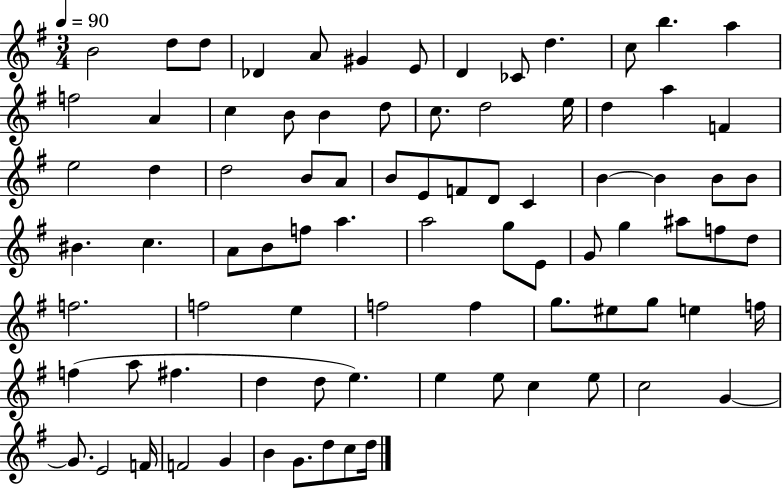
{
  \clef treble
  \numericTimeSignature
  \time 3/4
  \key g \major
  \tempo 4 = 90
  b'2 d''8 d''8 | des'4 a'8 gis'4 e'8 | d'4 ces'8 d''4. | c''8 b''4. a''4 | \break f''2 a'4 | c''4 b'8 b'4 d''8 | c''8. d''2 e''16 | d''4 a''4 f'4 | \break e''2 d''4 | d''2 b'8 a'8 | b'8 e'8 f'8 d'8 c'4 | b'4~ b'4 b'8 b'8 | \break bis'4. c''4. | a'8 b'8 f''8 a''4. | a''2 g''8 e'8 | g'8 g''4 ais''8 f''8 d''8 | \break f''2. | f''2 e''4 | f''2 f''4 | g''8. eis''8 g''8 e''4 f''16 | \break f''4( a''8 fis''4. | d''4 d''8 e''4.) | e''4 e''8 c''4 e''8 | c''2 g'4~ | \break g'8. e'2 f'16 | f'2 g'4 | b'4 g'8. d''8 c''8 d''16 | \bar "|."
}